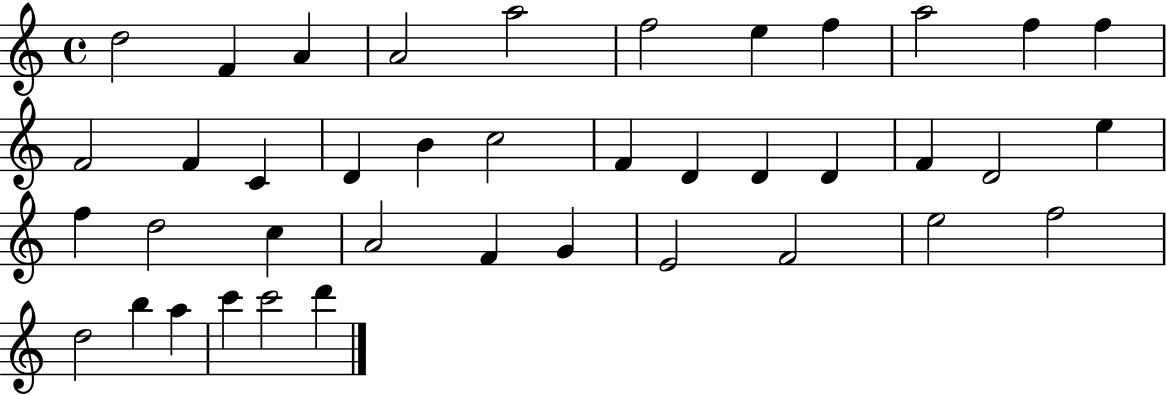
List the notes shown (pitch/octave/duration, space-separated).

D5/h F4/q A4/q A4/h A5/h F5/h E5/q F5/q A5/h F5/q F5/q F4/h F4/q C4/q D4/q B4/q C5/h F4/q D4/q D4/q D4/q F4/q D4/h E5/q F5/q D5/h C5/q A4/h F4/q G4/q E4/h F4/h E5/h F5/h D5/h B5/q A5/q C6/q C6/h D6/q